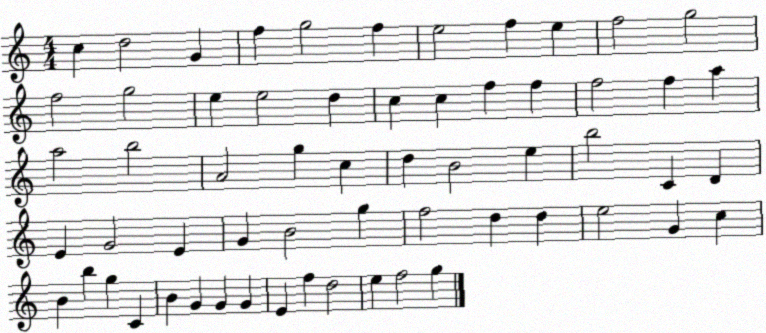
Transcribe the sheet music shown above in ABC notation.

X:1
T:
M:4/4
L:1/8
K:C
c2 d4 G2 | f2 g4 f2 | e4 f2 e2 | f4 g4 |
f4 g4 | e2 e4 d2 | c2 c2 f2 f2 | f4 f2 a2 |
a4 b4 | A4 g2 c2 | d2 B4 e2 | b4 C2 D2 |
E2 G4 E2 | G2 B4 g2 | f4 d2 d2 | e4 G2 c2 |
B2 b2 g2 C2 | B2 G2 G2 G2 | E2 f2 d4 | e2 f4 g2 |]